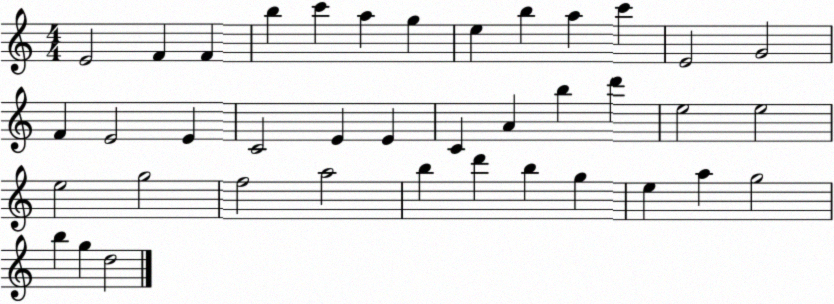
X:1
T:
M:4/4
L:1/8
K:C
E4 F2 F2 | b2 c'2 a2 g2 | e2 b2 a2 c'2 | E4 G4 |
F2 E4 E2 | C4 E2 E2 | C2 A2 b2 d'2 | e4 e4 |
e4 g4 | f4 a4 | b2 d'2 b2 g2 | e2 a2 g4 |
b2 g2 d4 |]